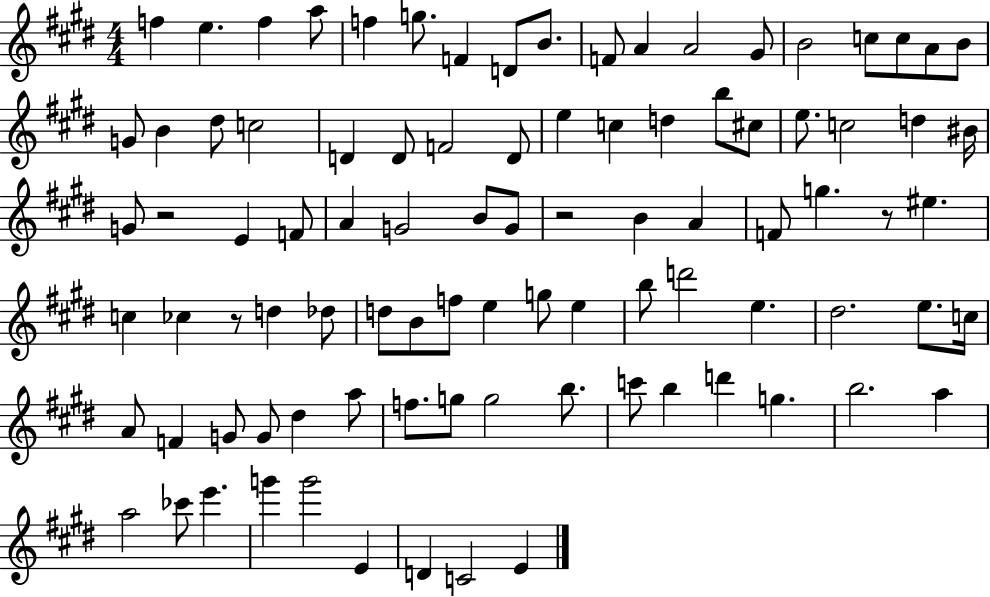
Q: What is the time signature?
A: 4/4